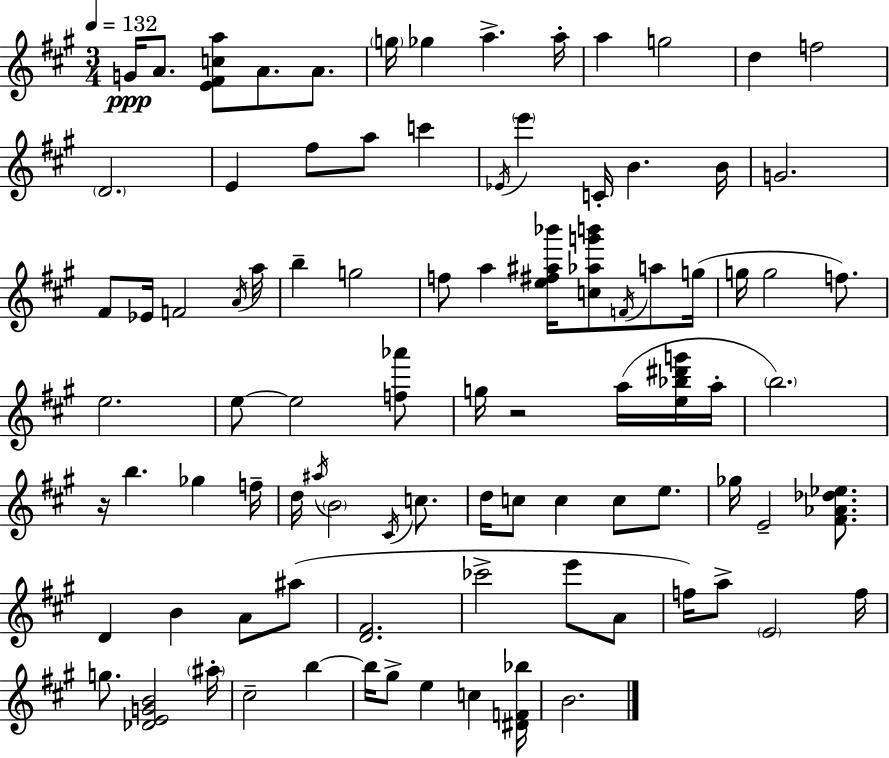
{
  \clef treble
  \numericTimeSignature
  \time 3/4
  \key a \major
  \tempo 4 = 132
  g'16\ppp a'8. <e' fis' c'' a''>8 a'8. a'8. | \parenthesize g''16 ges''4 a''4.-> a''16-. | a''4 g''2 | d''4 f''2 | \break \parenthesize d'2. | e'4 fis''8 a''8 c'''4 | \acciaccatura { ees'16 } \parenthesize e'''4 c'16-. b'4. b'16 | g'2. | \break fis'8 ees'16 f'2 \acciaccatura { a'16 } a''16 | b''4-- g''2 | f''8 a''4 <e'' fis'' ais'' bes'''>16 <c'' aes'' g''' b'''>8 \acciaccatura { f'16 } a''8 g''16( | g''16 g''2 f''8.) | \break e''2. | e''8~ e''2 <f'' aes'''>8 | g''16 r2 a''16( <e'' bes'' dis''' g'''>16 a''16-. | \parenthesize b''2.) | \break r16 b''4. ges''4 f''16-- | d''16 \acciaccatura { ais''16 } \parenthesize b'2 \acciaccatura { cis'16 } c''8. | d''16 c''8 c''4 c''8 e''8. | ges''16 e'2-- <fis' aes' des'' ees''>8. | \break d'4 b'4 a'8 ais''8( | <d' fis'>2. | ces'''2-> e'''8 a'8 | f''16) a''8-> \parenthesize e'2 f''16 | \break g''8. <des' e' g' b'>2 \parenthesize ais''16-. | cis''2-- b''4~ | b''16 gis''8-> e''4 c''4 <dis' f' bes''>16 | b'2. | \break \bar "|."
}